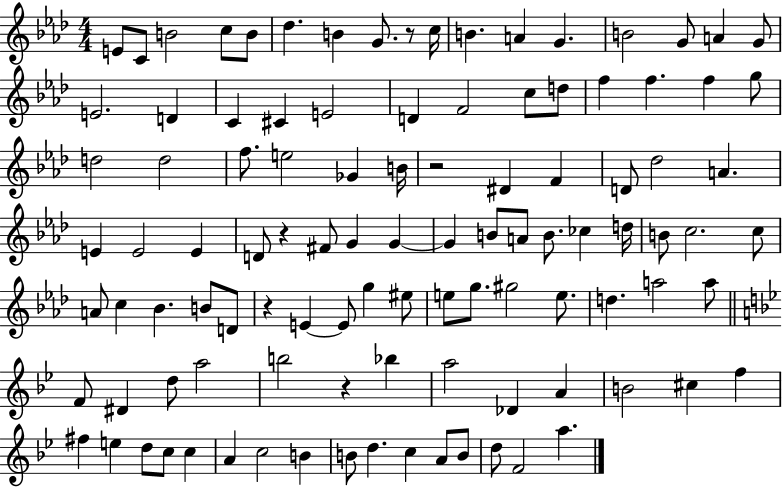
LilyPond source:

{
  \clef treble
  \numericTimeSignature
  \time 4/4
  \key aes \major
  e'8 c'8 b'2 c''8 b'8 | des''4. b'4 g'8. r8 c''16 | b'4. a'4 g'4. | b'2 g'8 a'4 g'8 | \break e'2. d'4 | c'4 cis'4 e'2 | d'4 f'2 c''8 d''8 | f''4 f''4. f''4 g''8 | \break d''2 d''2 | f''8. e''2 ges'4 b'16 | r2 dis'4 f'4 | d'8 des''2 a'4. | \break e'4 e'2 e'4 | d'8 r4 fis'8 g'4 g'4~ | g'4 b'8 a'8 b'8. ces''4 d''16 | b'8 c''2. c''8 | \break a'8 c''4 bes'4. b'8 d'8 | r4 e'4~ e'8 g''4 eis''8 | e''8 g''8. gis''2 e''8. | d''4. a''2 a''8 | \break \bar "||" \break \key bes \major f'8 dis'4 d''8 a''2 | b''2 r4 bes''4 | a''2 des'4 a'4 | b'2 cis''4 f''4 | \break fis''4 e''4 d''8 c''8 c''4 | a'4 c''2 b'4 | b'8 d''4. c''4 a'8 b'8 | d''8 f'2 a''4. | \break \bar "|."
}